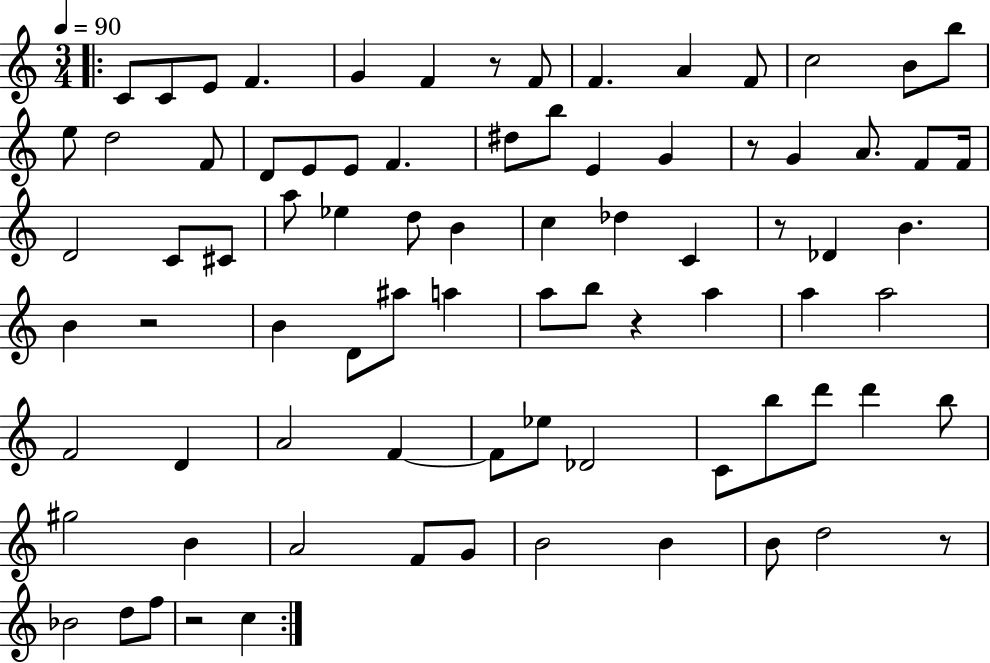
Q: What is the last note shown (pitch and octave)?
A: C5